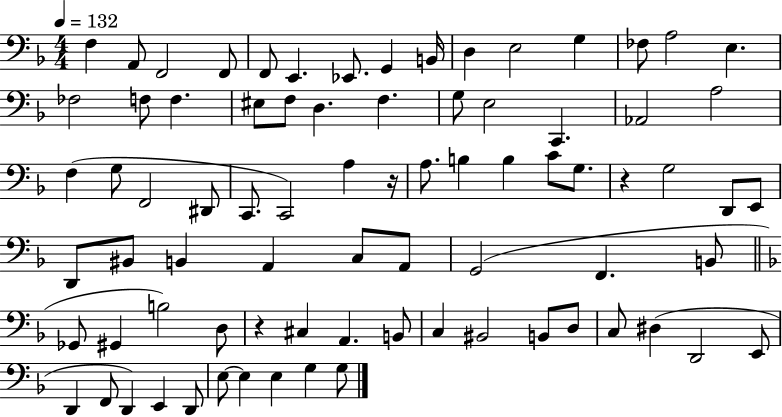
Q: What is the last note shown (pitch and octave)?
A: G3